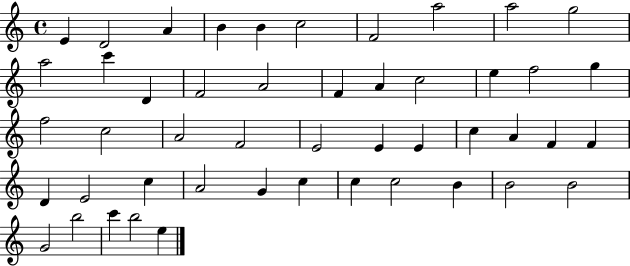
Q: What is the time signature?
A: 4/4